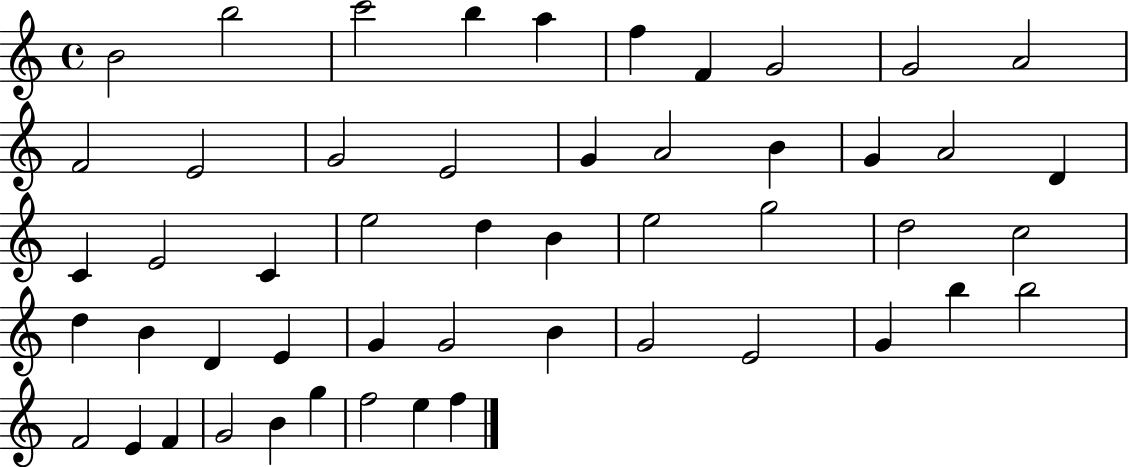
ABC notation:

X:1
T:
M:C
L:1/8
K:C
B4 b4 | c'4 b2 a2 | f2 F2 G4 | G4 A4 |
F4 E4 | G4 E4 | G2 A4 B2 | G2 A4 D2 |
C2 E4 C2 | e4 d2 B2 | e4 g4 | d4 c4 |
d2 B2 D2 E2 | G2 G4 B2 | G4 E4 | G2 b2 b4 |
F4 E2 F2 | G4 B2 g2 | f4 e2 f2 |]